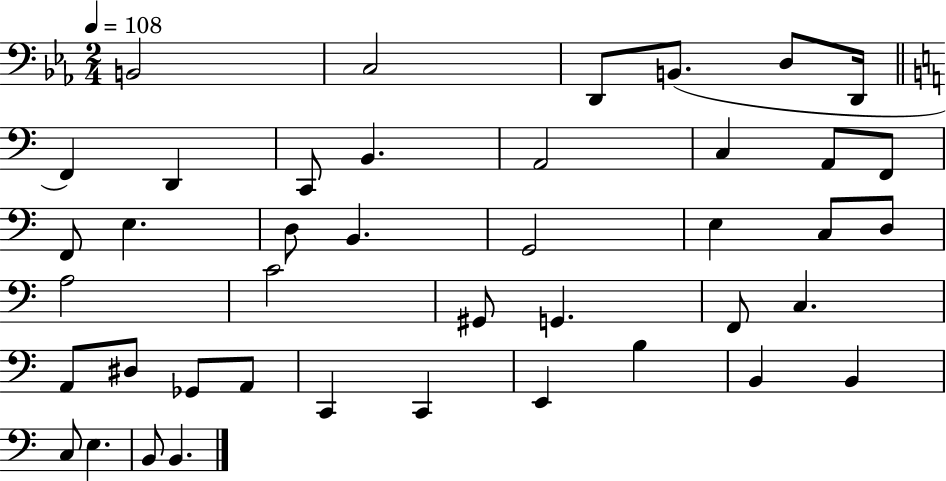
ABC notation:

X:1
T:
M:2/4
L:1/8
Q:1/4=108
K:Eb clef=bass
=B,,4 | C,4 | D,, (=B,,3/2 D, D,,/2 ||
K:C clef=bass
F,,2) D,,2 | C,, B,,3 | A,,4 | C,2 A,, F,, |
F,, E,3 | D, B,,3 | G,,4 | E,2 C, D, |
A,4 | C4 | ^G,, =G,,3 | F,, C,3 |
A,, ^D, _G,, A,, | C,,2 C,,2 | E,,2 B,2 | B,,2 B,,2 |
C, E,3 | B,, B,,3 |]